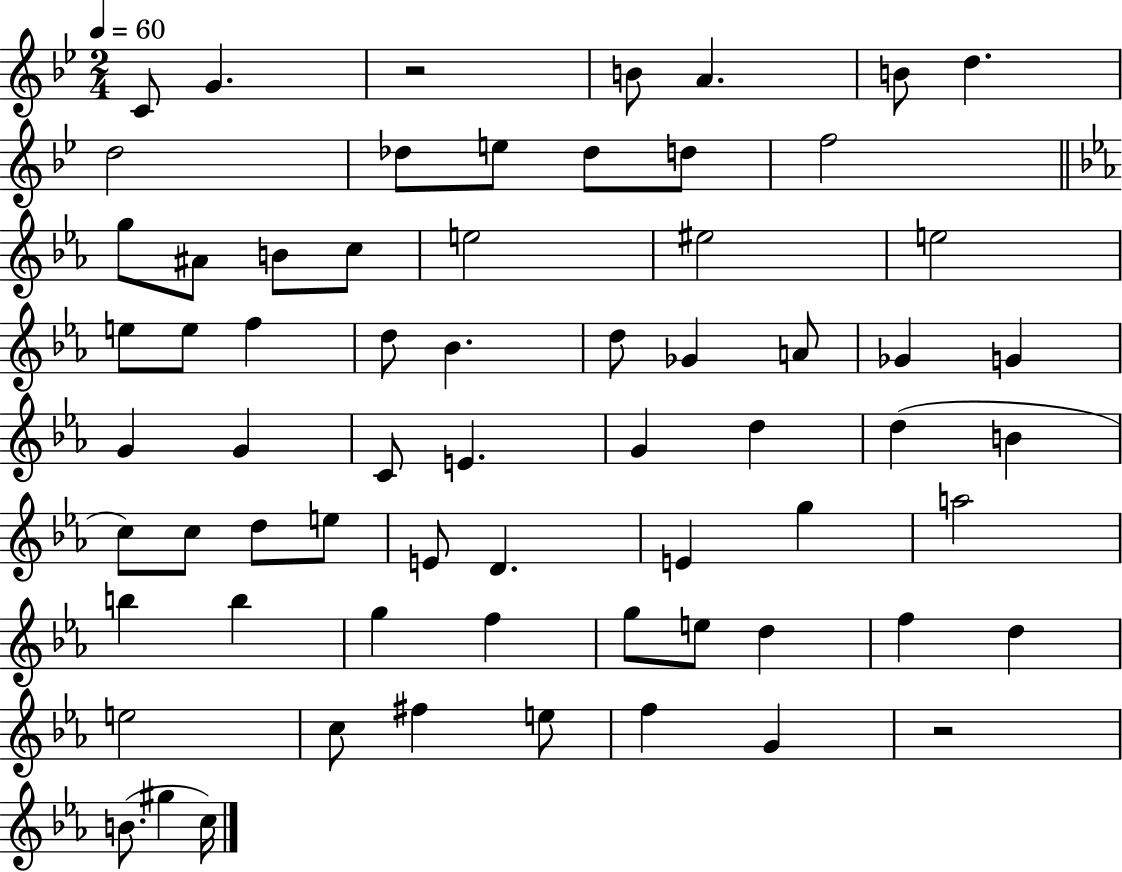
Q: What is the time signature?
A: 2/4